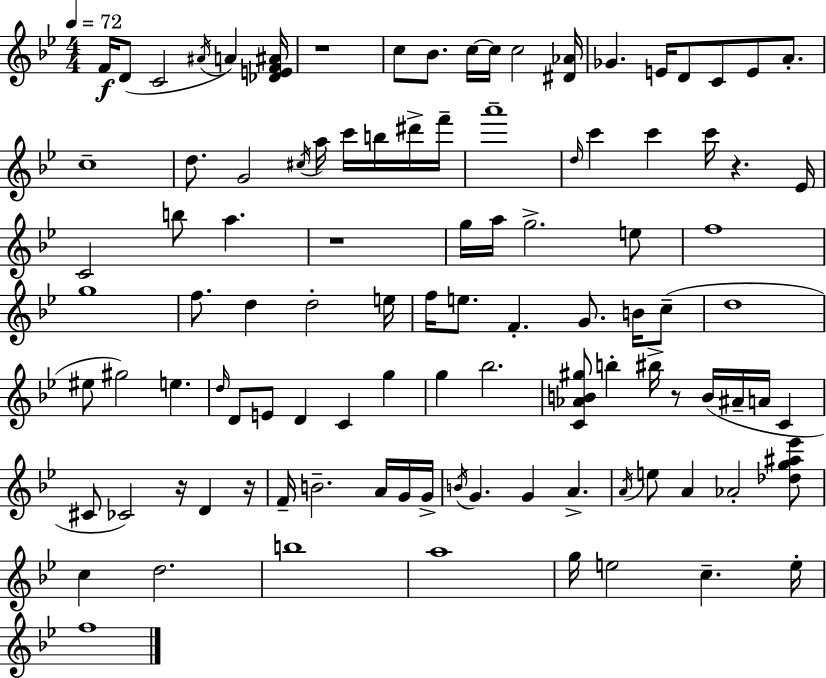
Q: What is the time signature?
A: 4/4